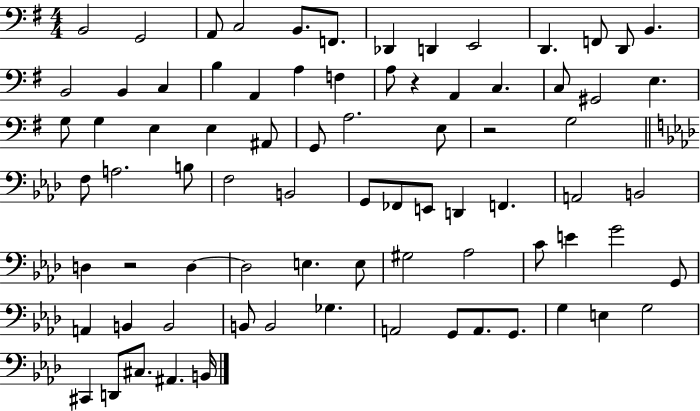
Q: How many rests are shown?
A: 3